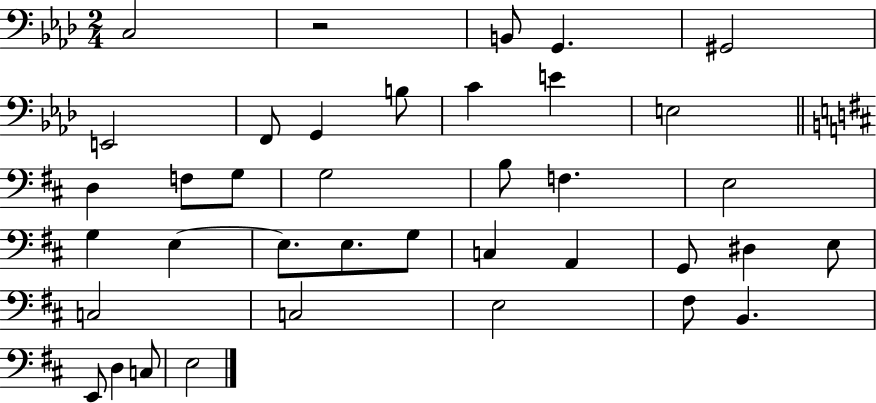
C3/h R/h B2/e G2/q. G#2/h E2/h F2/e G2/q B3/e C4/q E4/q E3/h D3/q F3/e G3/e G3/h B3/e F3/q. E3/h G3/q E3/q E3/e. E3/e. G3/e C3/q A2/q G2/e D#3/q E3/e C3/h C3/h E3/h F#3/e B2/q. E2/e D3/q C3/e E3/h